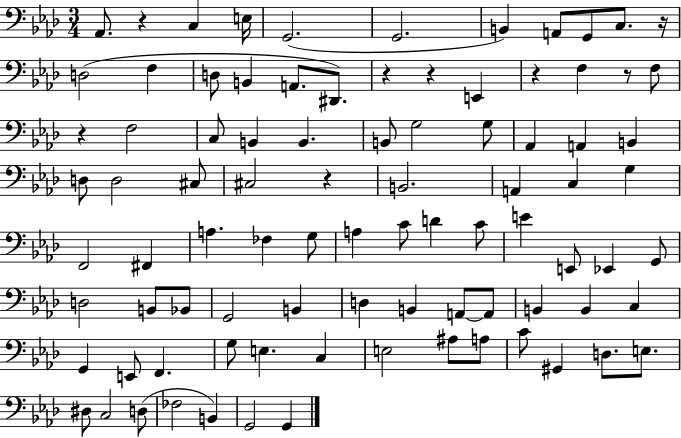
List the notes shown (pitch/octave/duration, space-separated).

Ab2/e. R/q C3/q E3/s G2/h. G2/h. B2/q A2/e G2/e C3/e. R/s D3/h F3/q D3/e B2/q A2/e. D#2/e. R/q R/q E2/q R/q F3/q R/e F3/e R/q F3/h C3/e B2/q B2/q. B2/e G3/h G3/e Ab2/q A2/q B2/q D3/e D3/h C#3/e C#3/h R/q B2/h. A2/q C3/q G3/q F2/h F#2/q A3/q. Fb3/q G3/e A3/q C4/e D4/q C4/e E4/q E2/e Eb2/q G2/e D3/h B2/e Bb2/e G2/h B2/q D3/q B2/q A2/e A2/e B2/q B2/q C3/q G2/q E2/e F2/q. G3/e E3/q. C3/q E3/h A#3/e A3/e C4/e G#2/q D3/e. E3/e. D#3/e C3/h D3/e Fb3/h B2/q G2/h G2/q